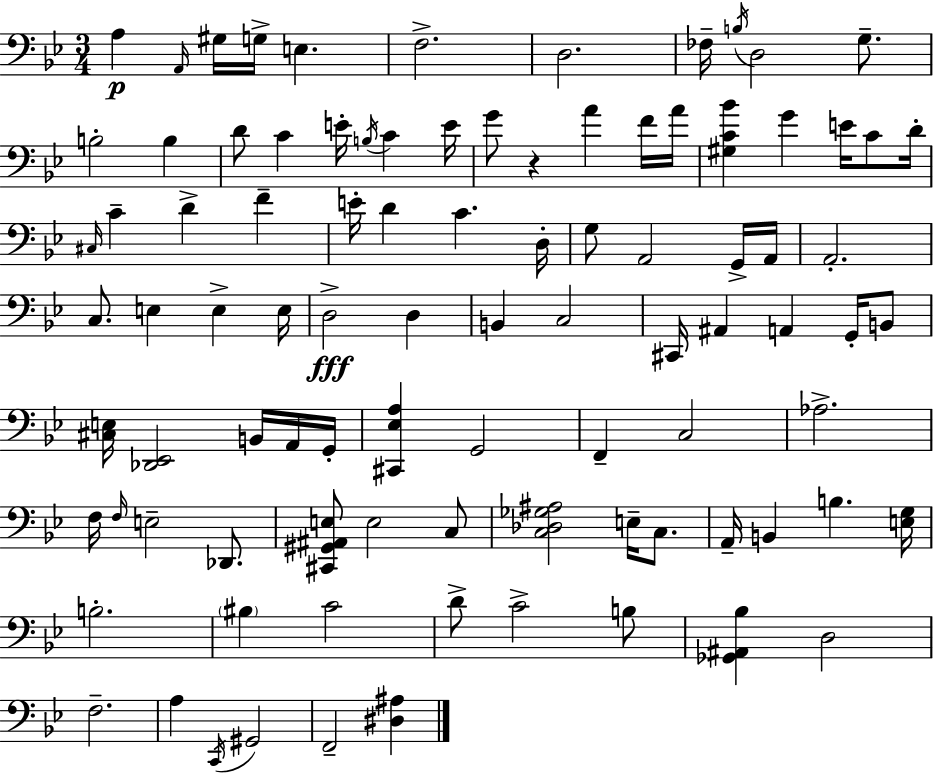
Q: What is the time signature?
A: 3/4